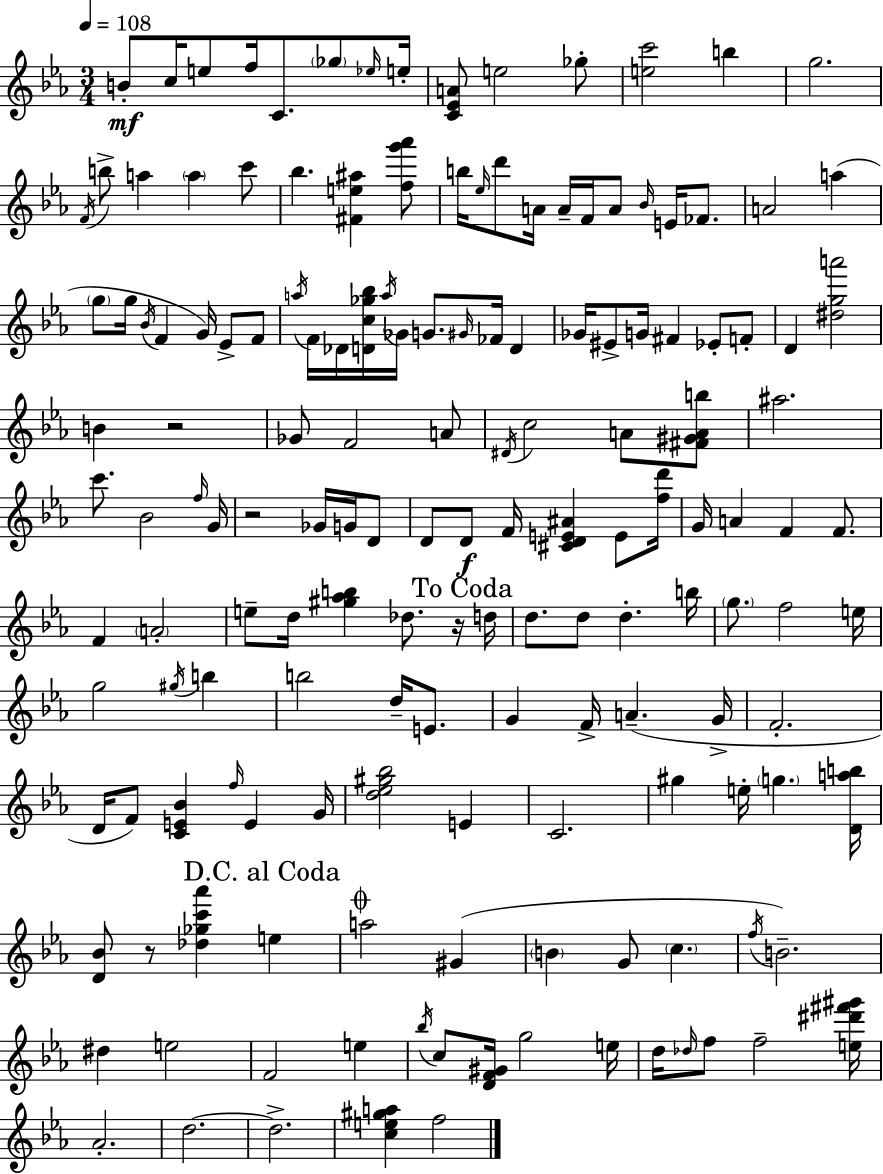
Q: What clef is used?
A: treble